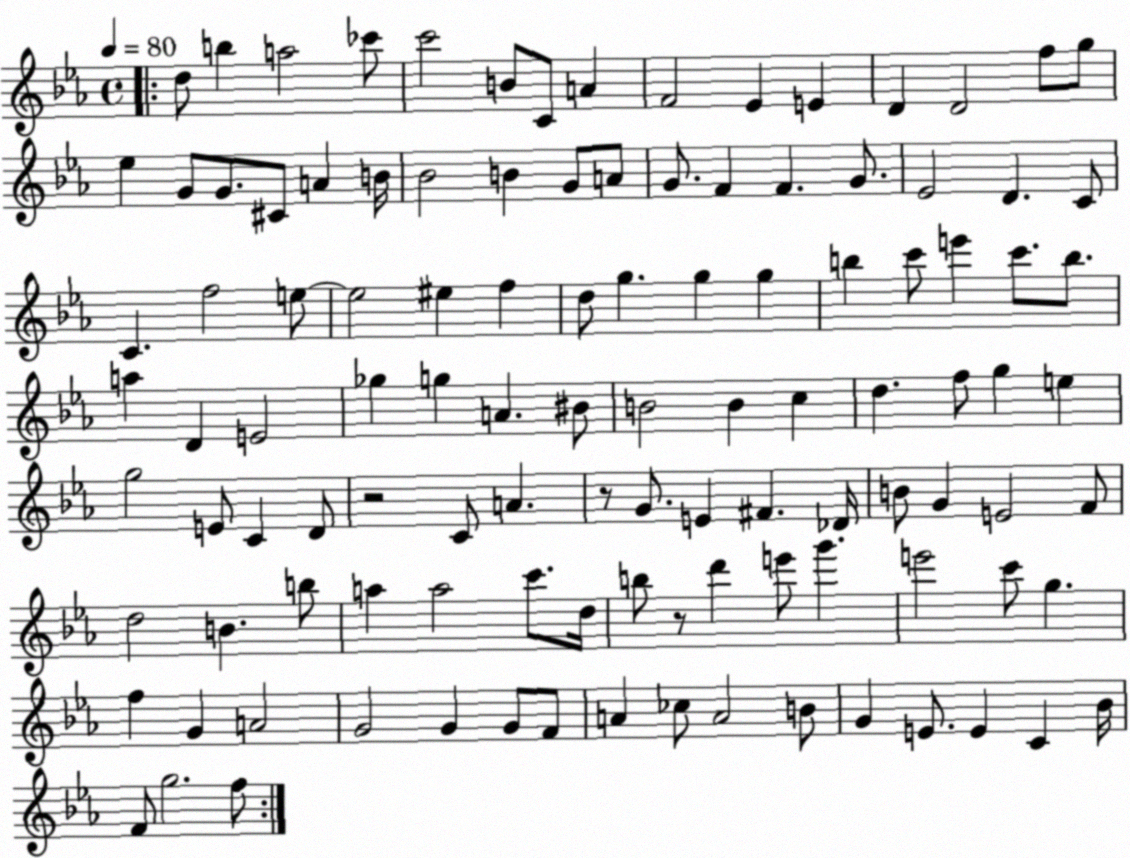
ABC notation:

X:1
T:
M:C
L:1/8
Q:1/4=80
K:Eb
|: d =b2 =a4 _c' | c'4 =B C =A2 | F4 E2 =E2 | D2 D4 f g |
e2 G G3/2 ^C =A2 =B/2 | B4 =B2 G =A | G3/2 F2 F3 G3/2 | E4 D3 C |
C3 f4 =e- | =e4 ^e2 f2 | d g3 g2 g2 | =b2 c' =e'2 c'3/2 =b3/2 |
=a2 D2 =E4 | _g2 =g2 =A3 ^B | =B4 =B2 c2 | d3 f g2 =e2 |
g4 =E C2 D | z4 C =A3 | z G3/2 =E2 ^F3 _D/2 | =B G2 =E4 F |
d4 =B3 =b | =a2 =a4 c'3/2 d/2 | =b z d'2 =e' g'3 | =e'4 c' g3 |
f2 G2 =A4 | G4 G2 G F | =A2 _c =A4 =B | G2 =E3/2 =E2 C2 B/2 |
F g6 f :|